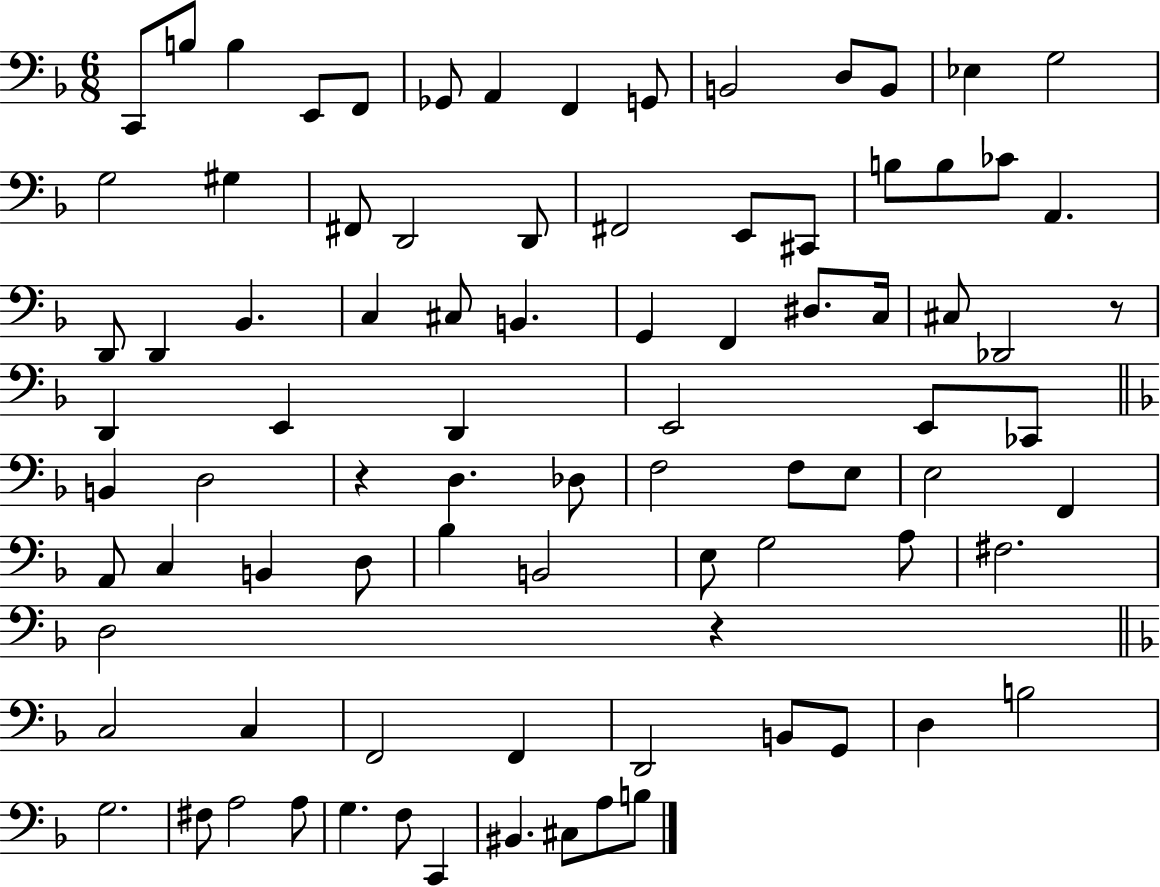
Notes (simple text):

C2/e B3/e B3/q E2/e F2/e Gb2/e A2/q F2/q G2/e B2/h D3/e B2/e Eb3/q G3/h G3/h G#3/q F#2/e D2/h D2/e F#2/h E2/e C#2/e B3/e B3/e Cb4/e A2/q. D2/e D2/q Bb2/q. C3/q C#3/e B2/q. G2/q F2/q D#3/e. C3/s C#3/e Db2/h R/e D2/q E2/q D2/q E2/h E2/e Cb2/e B2/q D3/h R/q D3/q. Db3/e F3/h F3/e E3/e E3/h F2/q A2/e C3/q B2/q D3/e Bb3/q B2/h E3/e G3/h A3/e F#3/h. D3/h R/q C3/h C3/q F2/h F2/q D2/h B2/e G2/e D3/q B3/h G3/h. F#3/e A3/h A3/e G3/q. F3/e C2/q B#2/q. C#3/e A3/e B3/e